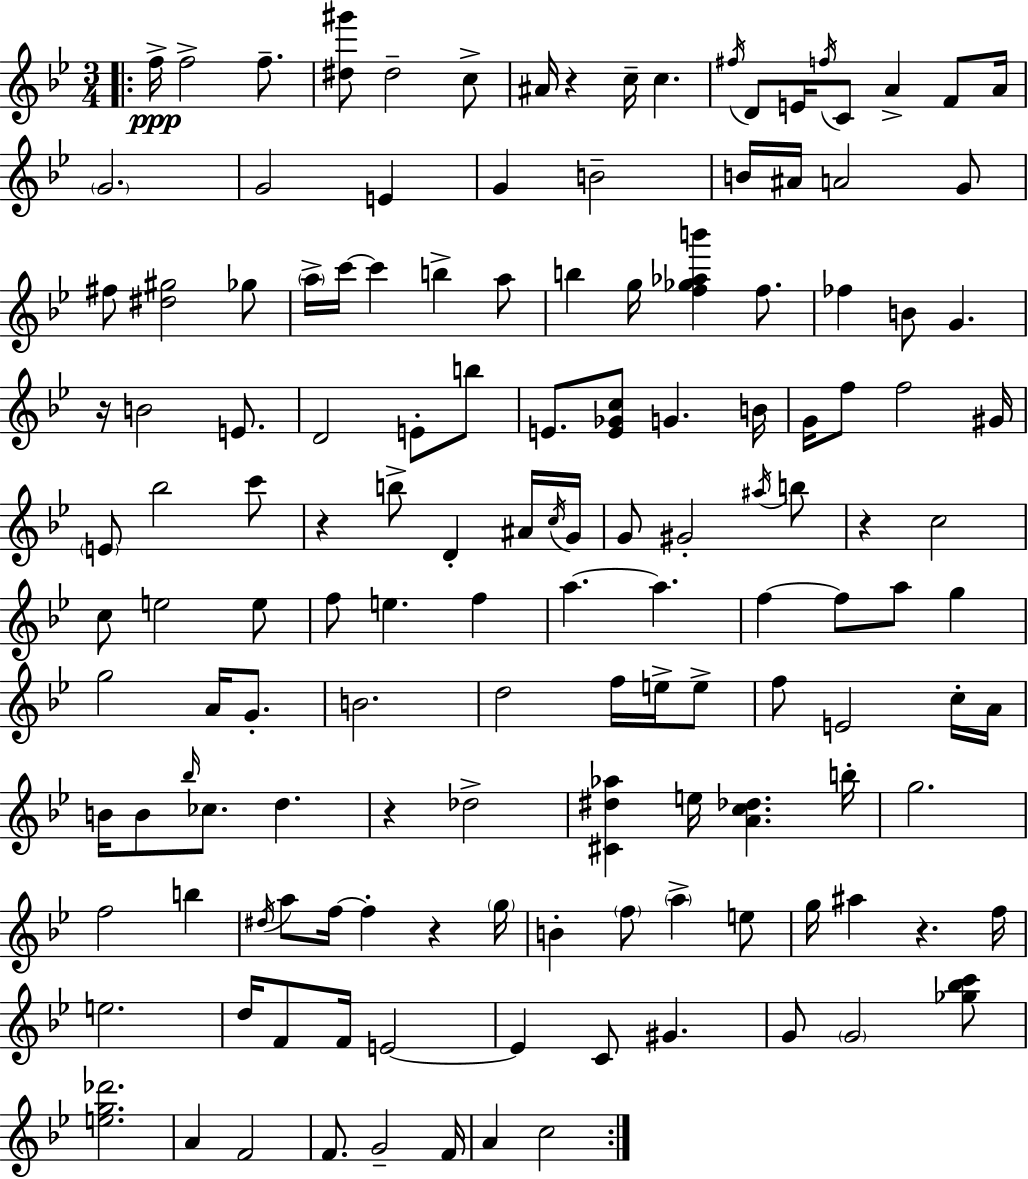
F5/s F5/h F5/e. [D#5,G#6]/e D#5/h C5/e A#4/s R/q C5/s C5/q. {F#5/s} D4/e E4/s {F5/s} C4/e A4/q F4/e A4/s G4/h. G4/h E4/q G4/q B4/h B4/s A#4/s A4/h G4/e F#5/e [D#5,G#5]/h Gb5/e A5/s C6/s C6/q B5/q A5/e B5/q G5/s [F5,Gb5,Ab5,B6]/q F5/e. Fb5/q B4/e G4/q. R/s B4/h E4/e. D4/h E4/e B5/e E4/e. [E4,Gb4,C5]/e G4/q. B4/s G4/s F5/e F5/h G#4/s E4/e Bb5/h C6/e R/q B5/e D4/q A#4/s {C5/s} G4/s G4/e G#4/h {A#5/s} B5/e R/q C5/h C5/e E5/h E5/e F5/e E5/q. F5/q A5/q. A5/q. F5/q F5/e A5/e G5/q G5/h A4/s G4/e. B4/h. D5/h F5/s E5/s E5/e F5/e E4/h C5/s A4/s B4/s B4/e {Bb5/s} Cb5/e. D5/q. R/q Db5/h [C#4,D#5,Ab5]/q E5/s [A4,C5,Db5]/q. B5/s G5/h. F5/h B5/q {D#5/s} A5/e F5/s F5/q R/q G5/s B4/q F5/e A5/q E5/e G5/s A#5/q R/q. F5/s E5/h. D5/s F4/e F4/s E4/h E4/q C4/e G#4/q. G4/e G4/h [Gb5,Bb5,C6]/e [E5,G5,Db6]/h. A4/q F4/h F4/e. G4/h F4/s A4/q C5/h